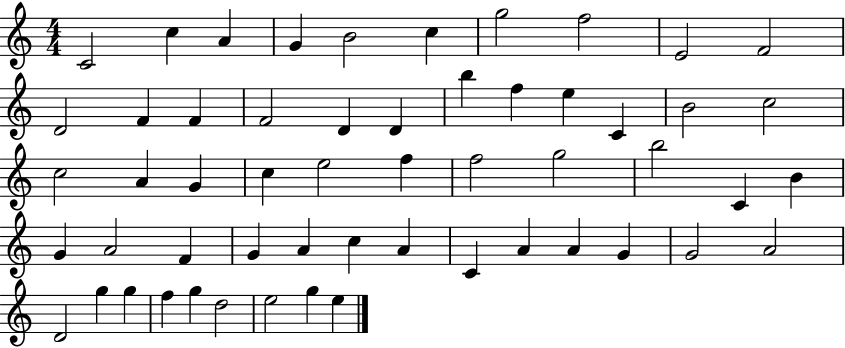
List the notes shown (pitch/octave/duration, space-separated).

C4/h C5/q A4/q G4/q B4/h C5/q G5/h F5/h E4/h F4/h D4/h F4/q F4/q F4/h D4/q D4/q B5/q F5/q E5/q C4/q B4/h C5/h C5/h A4/q G4/q C5/q E5/h F5/q F5/h G5/h B5/h C4/q B4/q G4/q A4/h F4/q G4/q A4/q C5/q A4/q C4/q A4/q A4/q G4/q G4/h A4/h D4/h G5/q G5/q F5/q G5/q D5/h E5/h G5/q E5/q